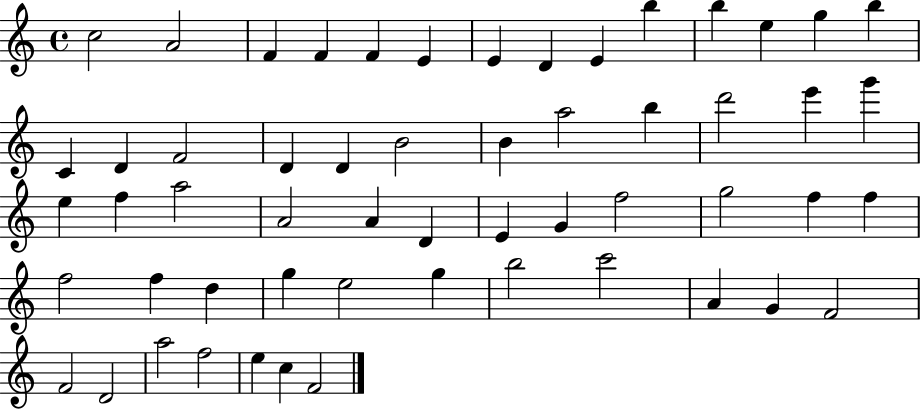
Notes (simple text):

C5/h A4/h F4/q F4/q F4/q E4/q E4/q D4/q E4/q B5/q B5/q E5/q G5/q B5/q C4/q D4/q F4/h D4/q D4/q B4/h B4/q A5/h B5/q D6/h E6/q G6/q E5/q F5/q A5/h A4/h A4/q D4/q E4/q G4/q F5/h G5/h F5/q F5/q F5/h F5/q D5/q G5/q E5/h G5/q B5/h C6/h A4/q G4/q F4/h F4/h D4/h A5/h F5/h E5/q C5/q F4/h